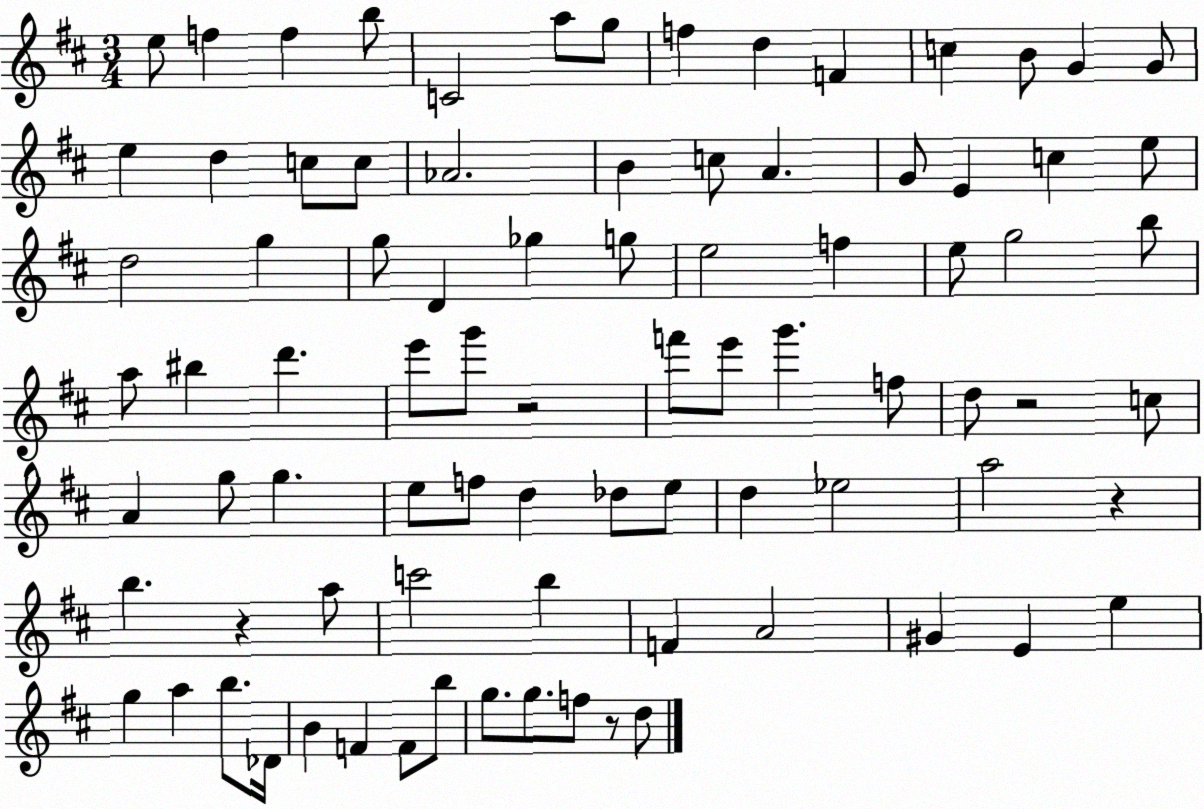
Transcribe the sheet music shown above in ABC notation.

X:1
T:
M:3/4
L:1/8
K:D
e =f2 =f2 b | =C4 a g | =f2 d2 =F2 | =c2 B G2 G |
e2 d2 =c =c | _A6 | B2 =c A3 | G E2 =c2 e |
d4 g2 | g D2 _g2 =g | e4 =f2 | e g4 b |
a ^b2 d'3 | e' g' z4 | =f' e' g'3 =f | d z4 =c |
A2 g g3 | e =f d2 _d e | d2 _e4 | a4 z2 |
b3 z2 a | =c'4 b2 | =F2 A4 | ^G2 E2 e2 |
g2 a2 b3/2 _D/2 | B2 =F2 =F b | g3/2 g3/2 =f z d |]